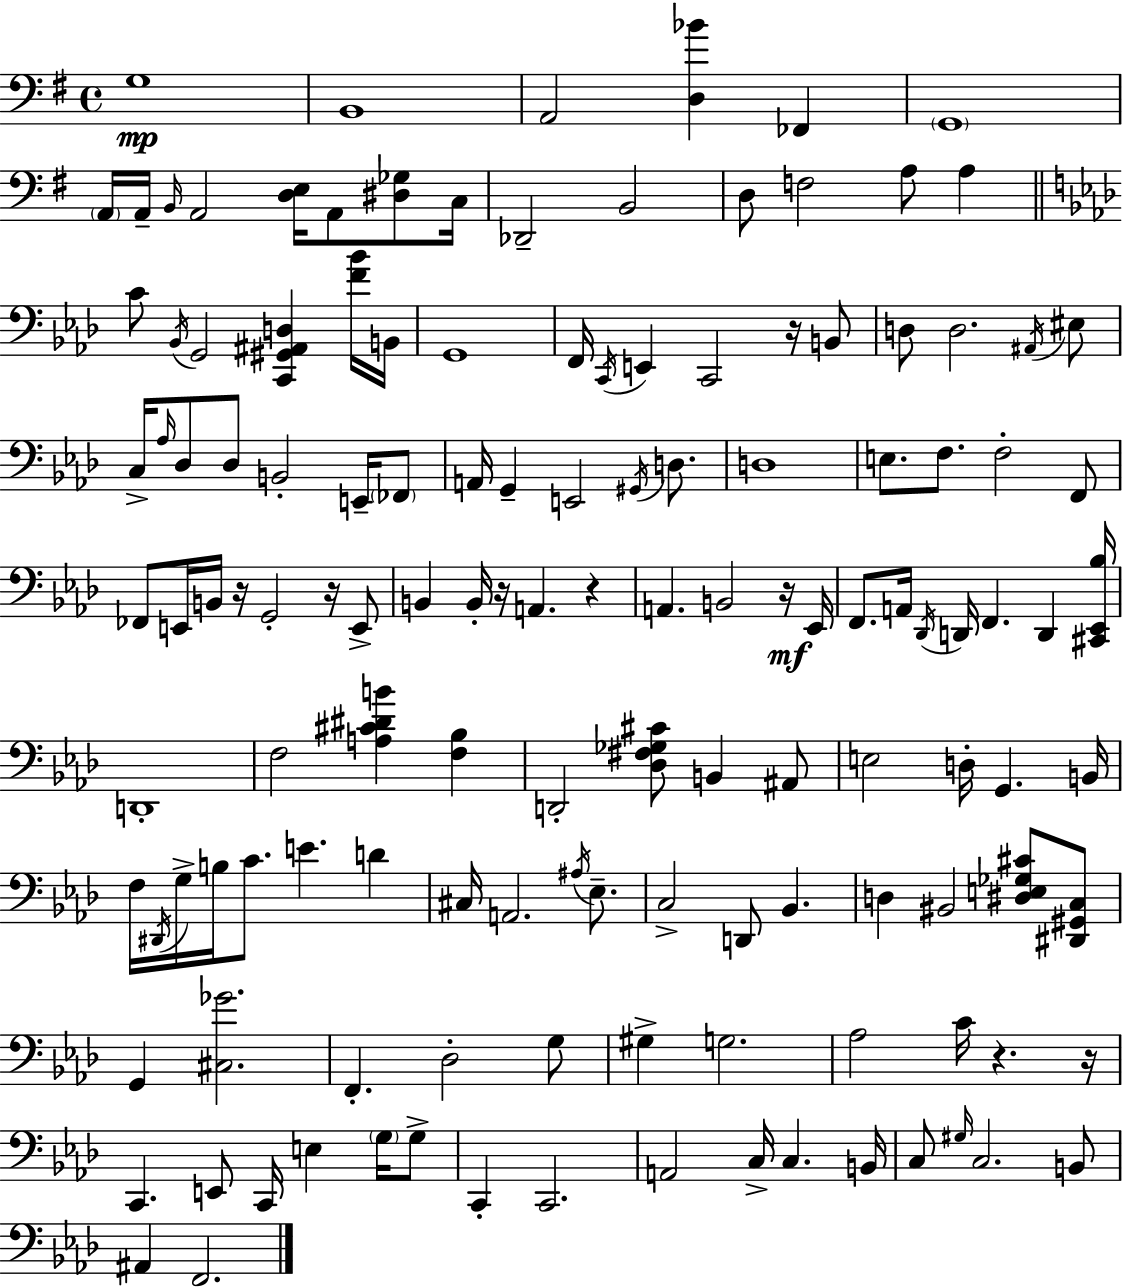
G3/w B2/w A2/h [D3,Bb4]/q Fb2/q G2/w A2/s A2/s {B2/s} A2/h [D3,E3]/s A2/e [D#3,Gb3]/e C3/s Db2/h B2/h D3/e F3/h A3/e A3/q C4/e {Bb2/s} G2/h [C2,G#2,A#2,D3]/q [F4,Bb4]/s B2/s G2/w F2/s {C2/s} E2/q C2/h R/s B2/e D3/e D3/h. {A#2/s} E#3/e C3/s {Ab3/s} Db3/e Db3/e B2/h E2/s Fb2/e A2/s G2/q E2/h {G#2/s} D3/e. D3/w E3/e. F3/e. F3/h F2/e Fb2/e E2/s B2/s R/s G2/h R/s E2/e B2/q B2/s R/s A2/q. R/q A2/q. B2/h R/s Eb2/s F2/e. A2/s {Db2/s} D2/s F2/q. D2/q [C#2,Eb2,Bb3]/s D2/w F3/h [A3,C#4,D#4,B4]/q [F3,Bb3]/q D2/h [Db3,F#3,Gb3,C#4]/e B2/q A#2/e E3/h D3/s G2/q. B2/s F3/s {D#2/s} G3/s B3/s C4/e. E4/q. D4/q C#3/s A2/h. {A#3/s} Eb3/e. C3/h D2/e Bb2/q. D3/q B#2/h [D#3,E3,Gb3,C#4]/e [D#2,G#2,C3]/e G2/q [C#3,Gb4]/h. F2/q. Db3/h G3/e G#3/q G3/h. Ab3/h C4/s R/q. R/s C2/q. E2/e C2/s E3/q G3/s G3/e C2/q C2/h. A2/h C3/s C3/q. B2/s C3/e {G#3/s} C3/h. B2/e A#2/q F2/h.